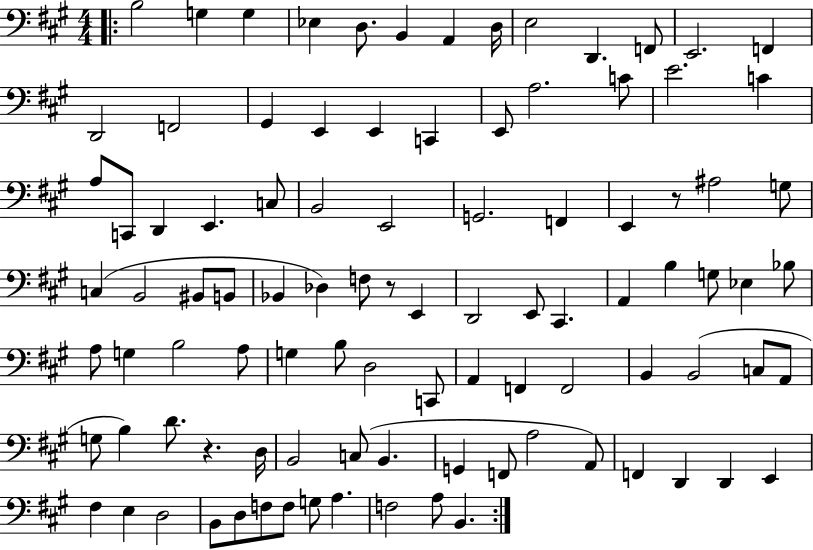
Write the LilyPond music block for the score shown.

{
  \clef bass
  \numericTimeSignature
  \time 4/4
  \key a \major
  \repeat volta 2 { \bar ".|:" b2 g4 g4 | ees4 d8. b,4 a,4 d16 | e2 d,4. f,8 | e,2. f,4 | \break d,2 f,2 | gis,4 e,4 e,4 c,4 | e,8 a2. c'8 | e'2. c'4 | \break a8 c,8 d,4 e,4. c8 | b,2 e,2 | g,2. f,4 | e,4 r8 ais2 g8 | \break c4( b,2 bis,8 b,8 | bes,4 des4) f8 r8 e,4 | d,2 e,8 cis,4. | a,4 b4 g8 ees4 bes8 | \break a8 g4 b2 a8 | g4 b8 d2 c,8 | a,4 f,4 f,2 | b,4 b,2( c8 a,8 | \break g8 b4) d'8. r4. d16 | b,2 c8( b,4. | g,4 f,8 a2 a,8) | f,4 d,4 d,4 e,4 | \break fis4 e4 d2 | b,8 d8 f8 f8 g8 a4. | f2 a8 b,4. | }
}